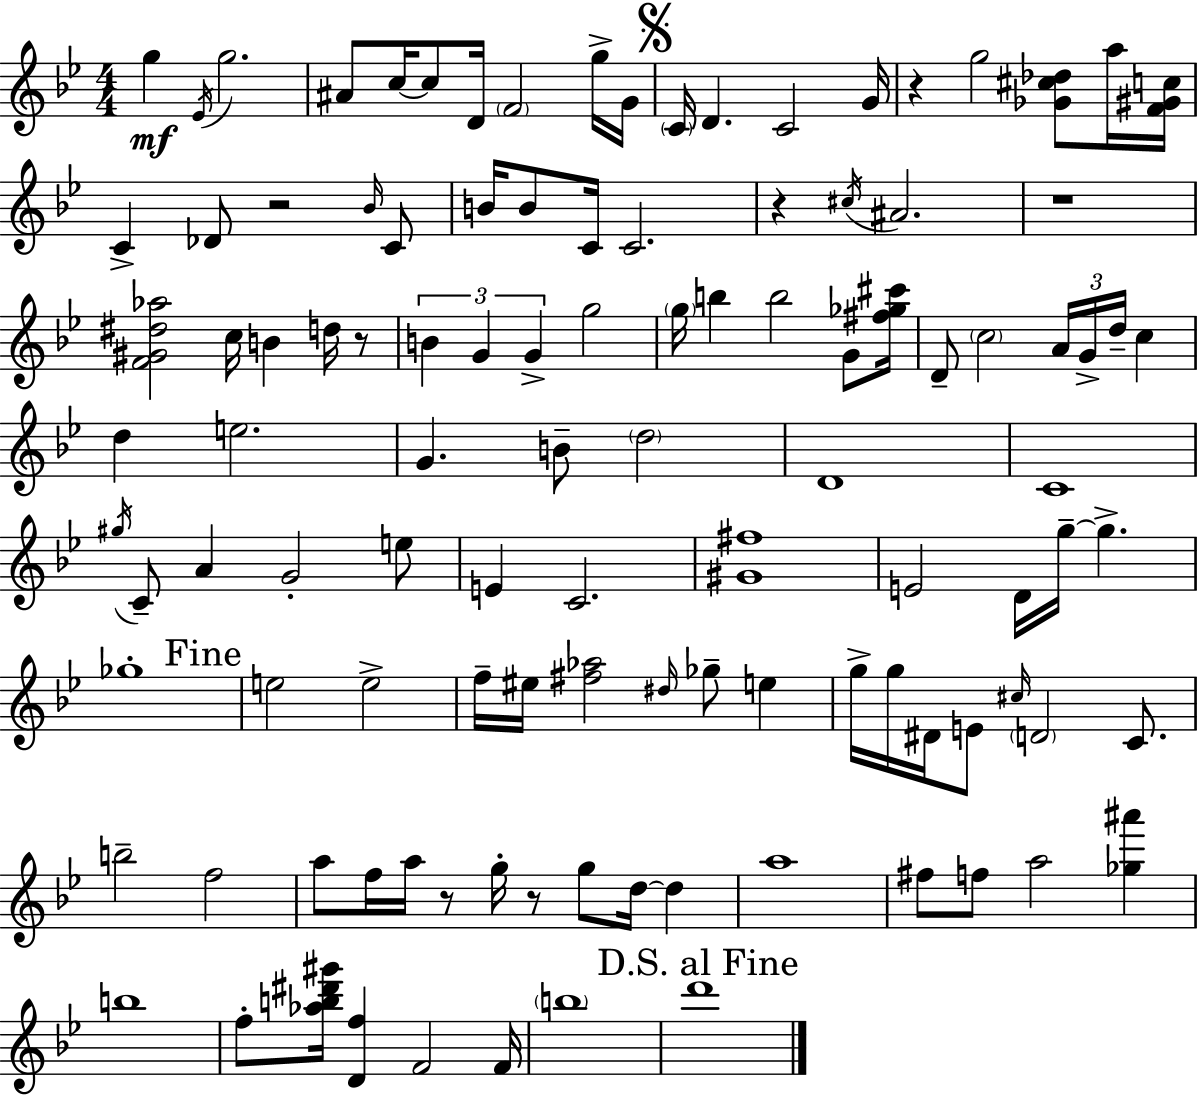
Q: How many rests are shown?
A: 7